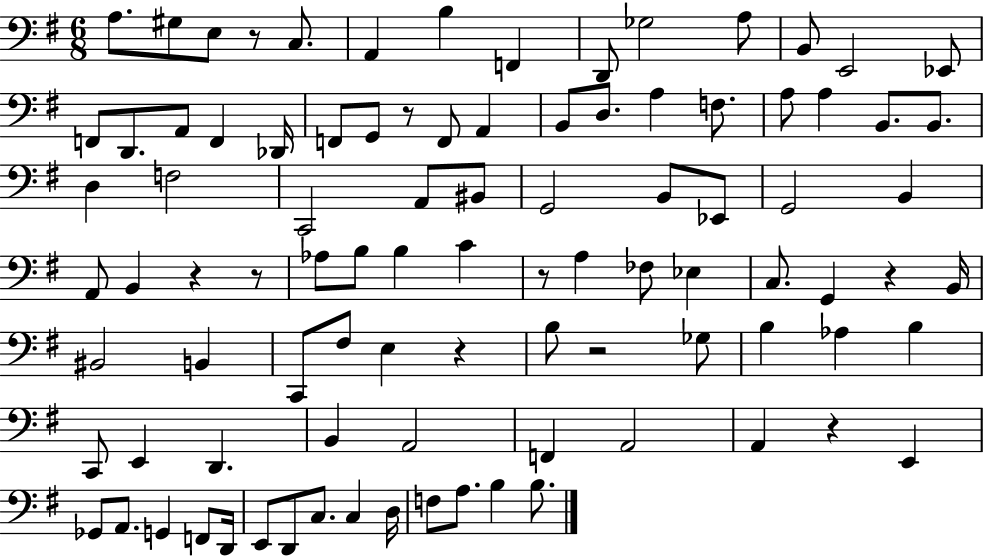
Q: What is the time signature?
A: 6/8